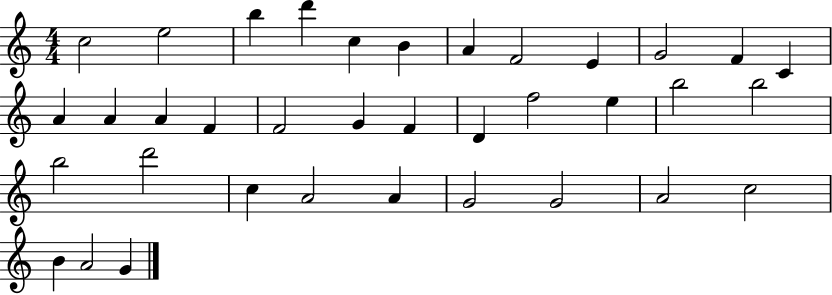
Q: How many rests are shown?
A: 0